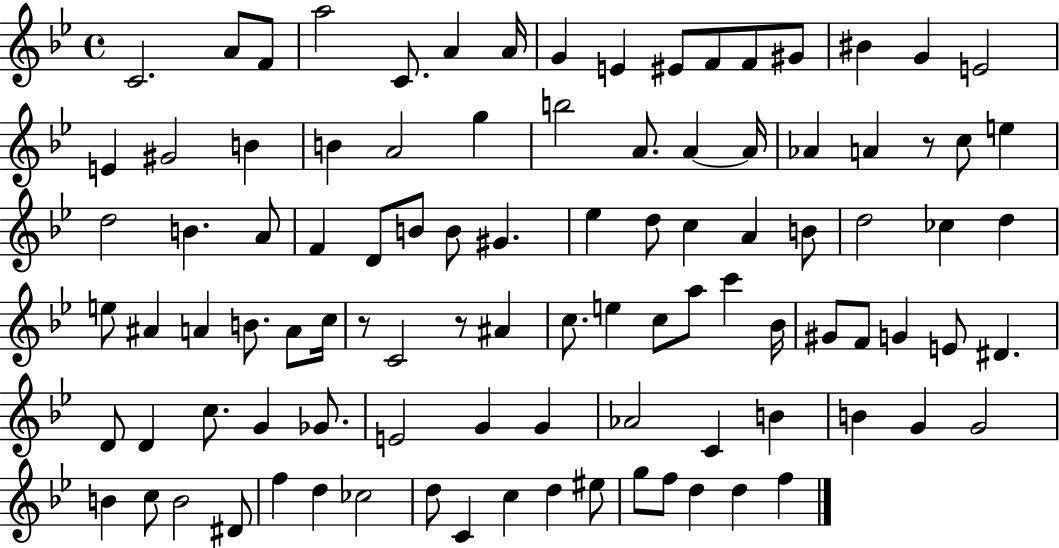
C4/h. A4/e F4/e A5/h C4/e. A4/q A4/s G4/q E4/q E#4/e F4/e F4/e G#4/e B#4/q G4/q E4/h E4/q G#4/h B4/q B4/q A4/h G5/q B5/h A4/e. A4/q A4/s Ab4/q A4/q R/e C5/e E5/q D5/h B4/q. A4/e F4/q D4/e B4/e B4/e G#4/q. Eb5/q D5/e C5/q A4/q B4/e D5/h Cb5/q D5/q E5/e A#4/q A4/q B4/e. A4/e C5/s R/e C4/h R/e A#4/q C5/e. E5/q C5/e A5/e C6/q Bb4/s G#4/e F4/e G4/q E4/e D#4/q. D4/e D4/q C5/e. G4/q Gb4/e. E4/h G4/q G4/q Ab4/h C4/q B4/q B4/q G4/q G4/h B4/q C5/e B4/h D#4/e F5/q D5/q Cb5/h D5/e C4/q C5/q D5/q E#5/e G5/e F5/e D5/q D5/q F5/q